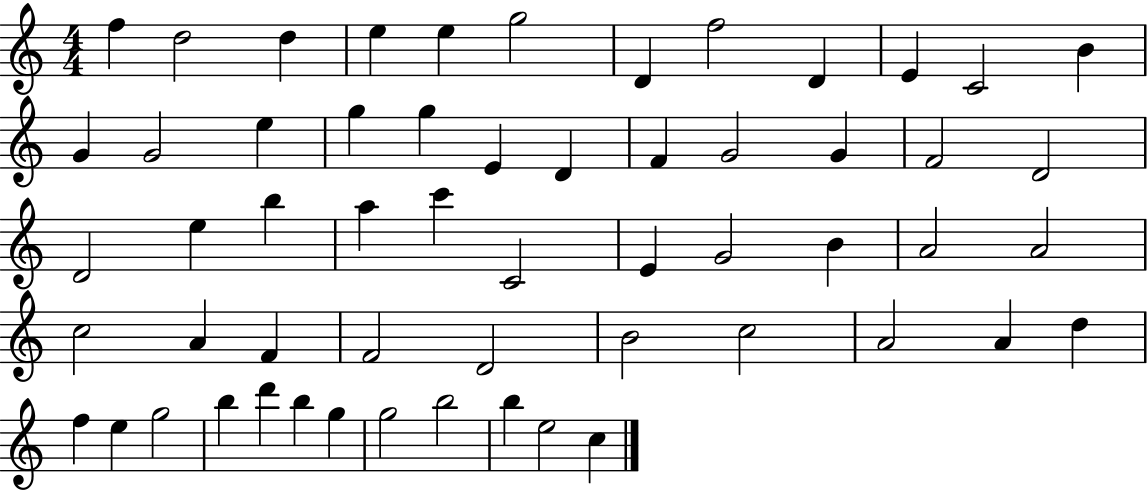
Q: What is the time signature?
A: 4/4